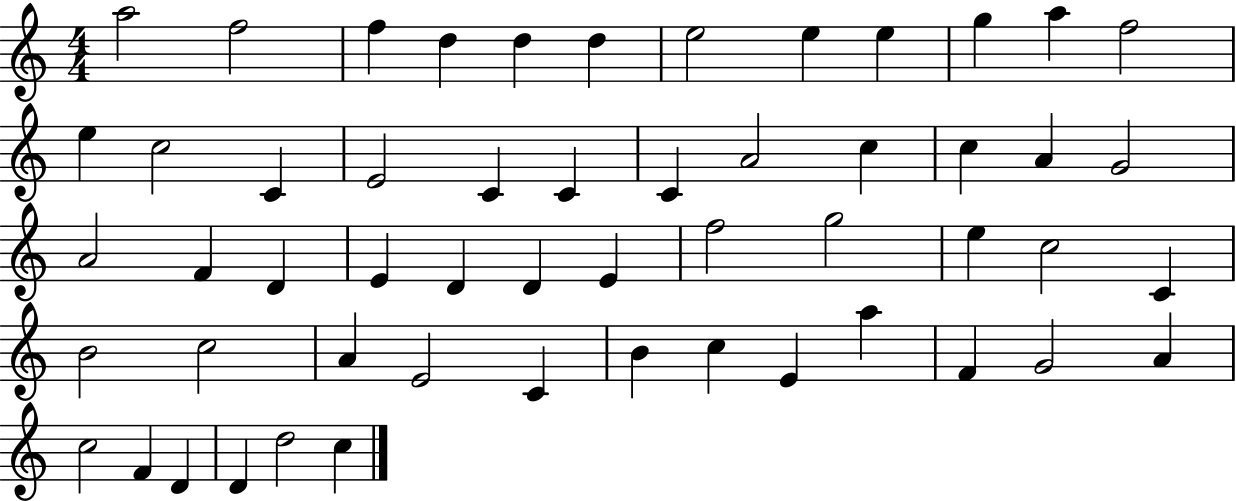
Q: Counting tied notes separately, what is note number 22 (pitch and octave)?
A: C5